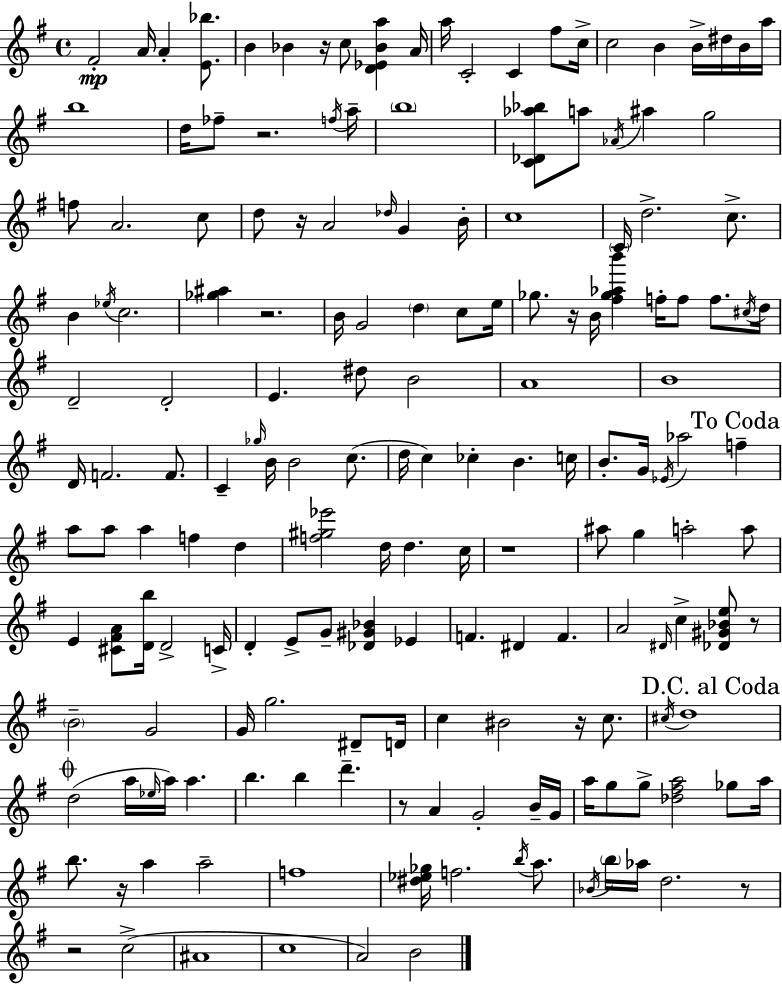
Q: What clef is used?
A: treble